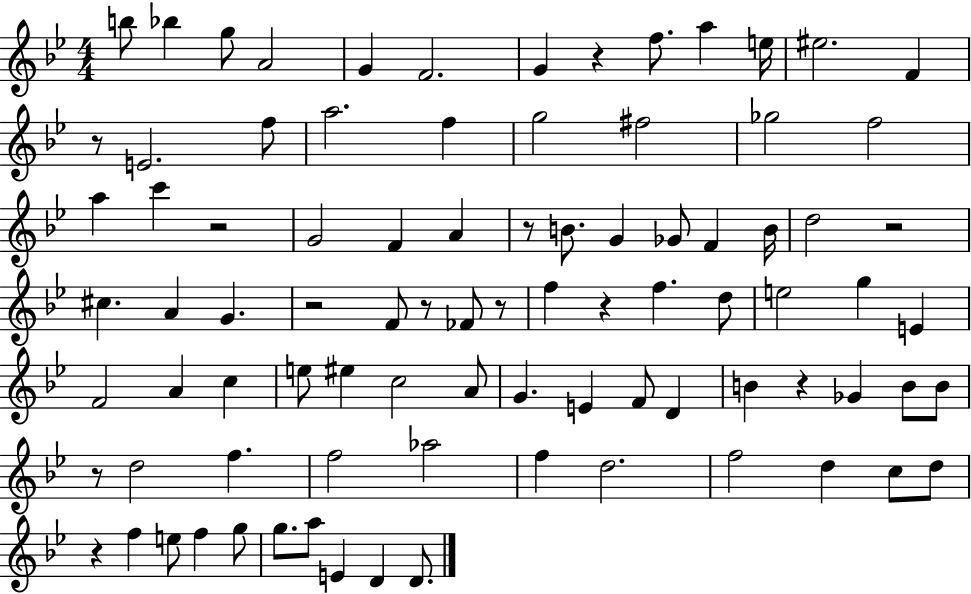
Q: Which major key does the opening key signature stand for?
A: Bb major